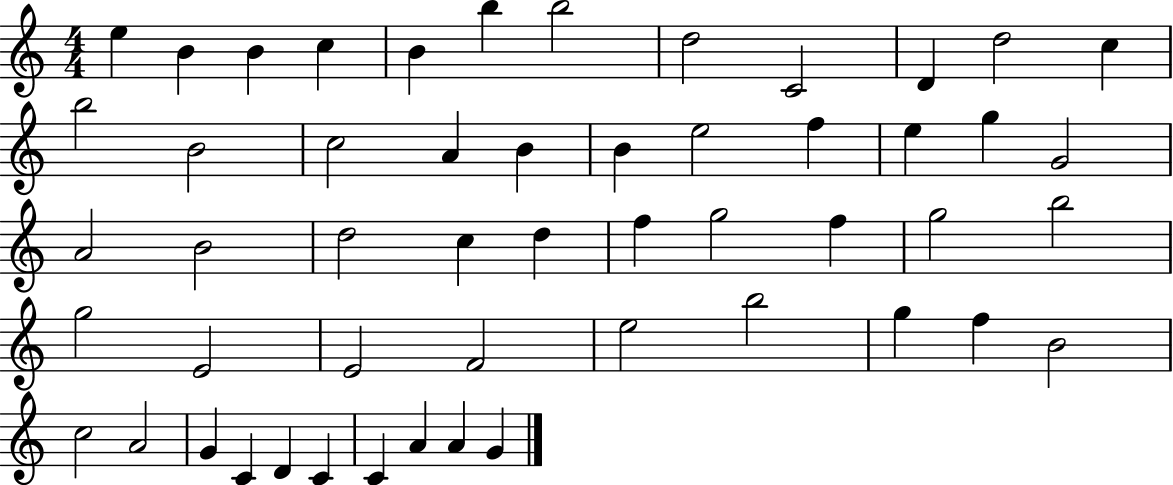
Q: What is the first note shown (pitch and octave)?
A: E5